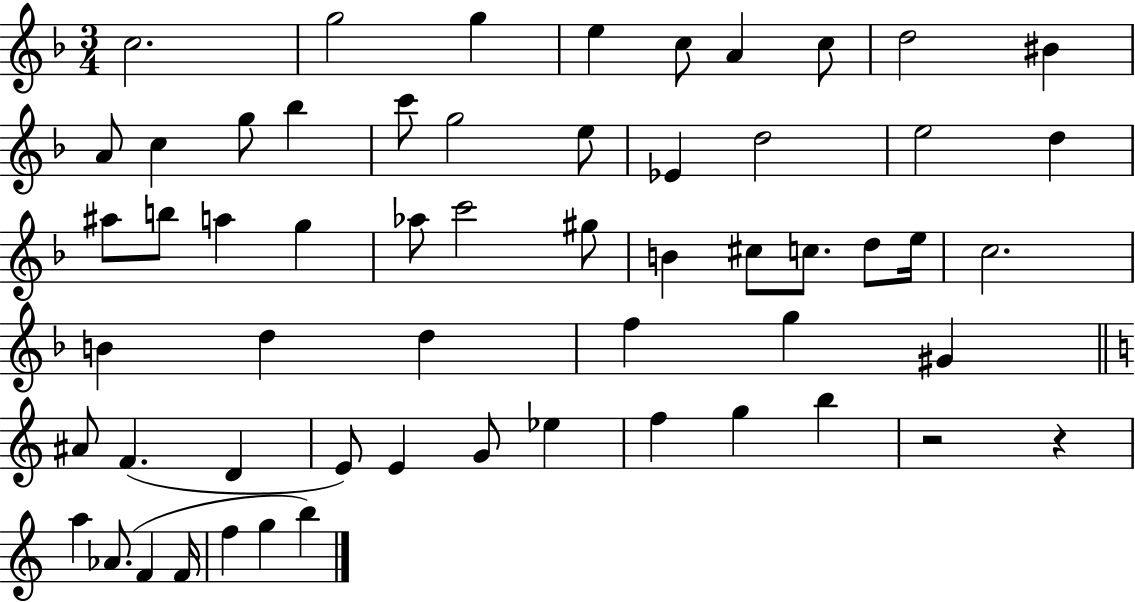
X:1
T:
M:3/4
L:1/8
K:F
c6 | g4 g2 | e2 c A2 c | d4 ^B2 |
A c2 g b2 | c' g4 e | _E2 d4 | e4 d2 |
^a =b =a2 g2 | _a c'4 ^g | =B2 ^c =c3/2 d e/2 | c6 |
=B2 d2 d2 | f2 g2 ^G2 ||
K:Am
^A (F3 D2 | E) E2 G _e2 | f2 g2 b2 | z4 z2 |
a2 (_A3/2 F2 F/2 | f2 g2 b2) |]